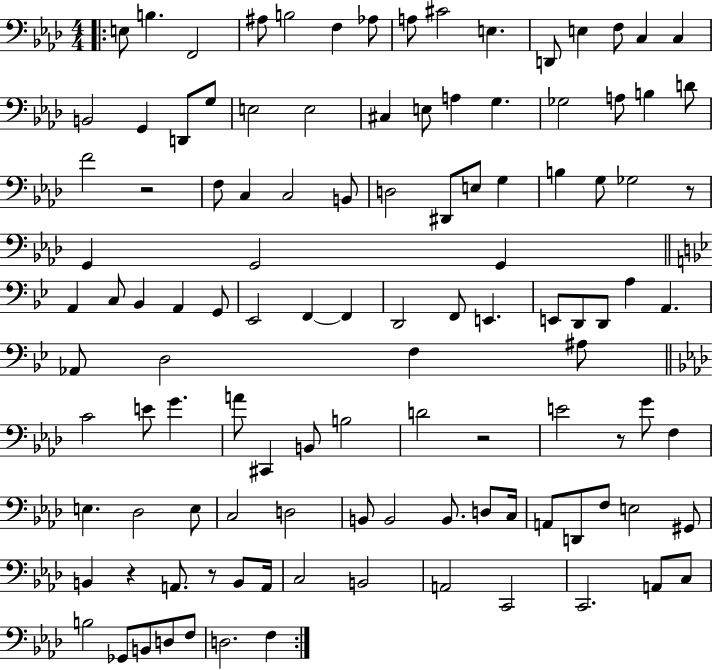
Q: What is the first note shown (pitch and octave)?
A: E3